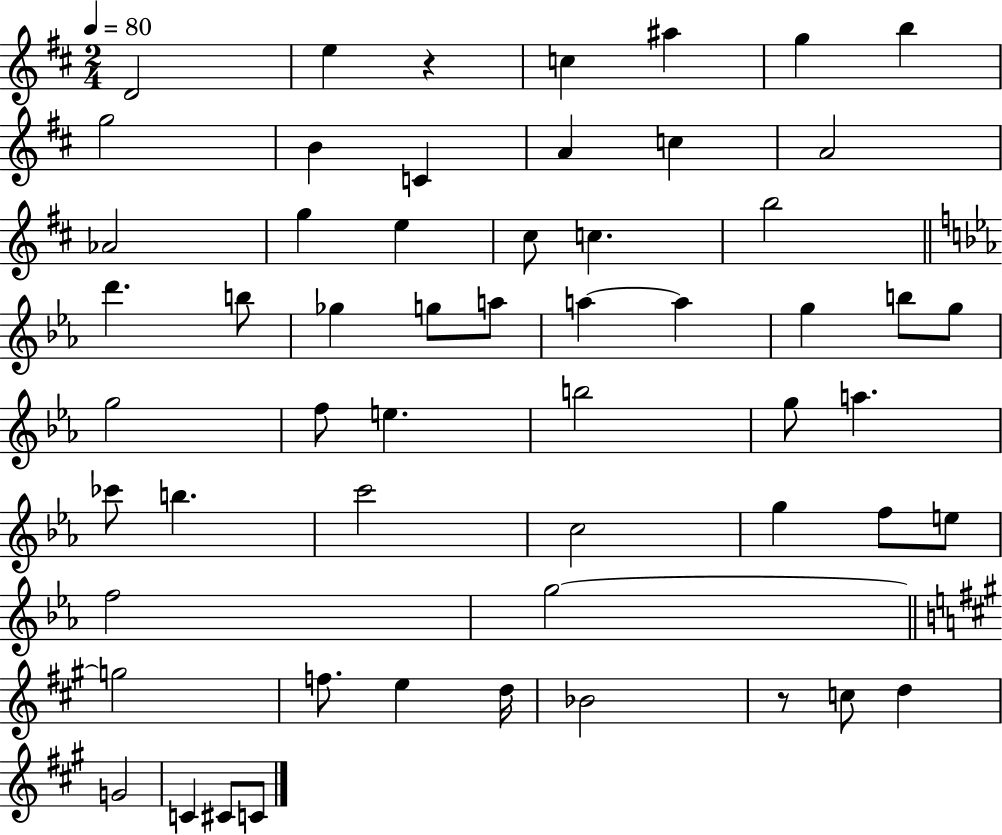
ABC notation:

X:1
T:
M:2/4
L:1/8
Q:1/4=80
K:D
D4 | e2 z2 | =c2 ^a2 | g2 b2 |
g4 | B2 =C2 | A2 =c2 | A4 |
_A4 | g2 e2 | c =c3 | b4 ||
K:Cm
d'3 =b | _g2 =g =a | =a2- =a2 | g2 =b g |
g4 | f =e3 | =b4 | g =a3 |
_c' =b3 | c'4 | c4 | g2 f =e |
f4 | g4- ||
K:A
=g4 | =f3/2 e2 d/2 | _B4 | z =c d2 |
=G4 | =C2 ^C =C |]